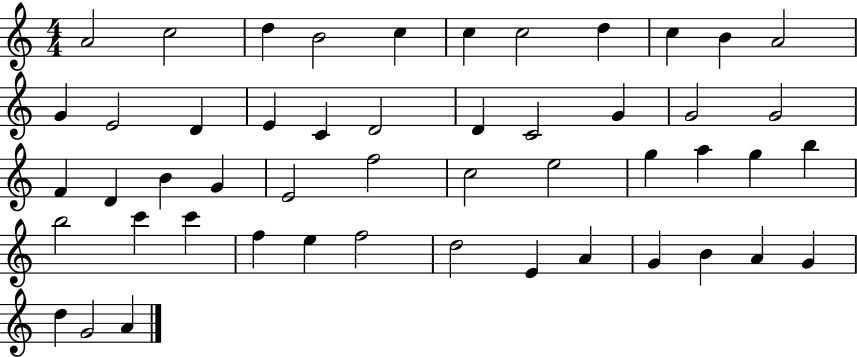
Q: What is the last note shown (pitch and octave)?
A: A4